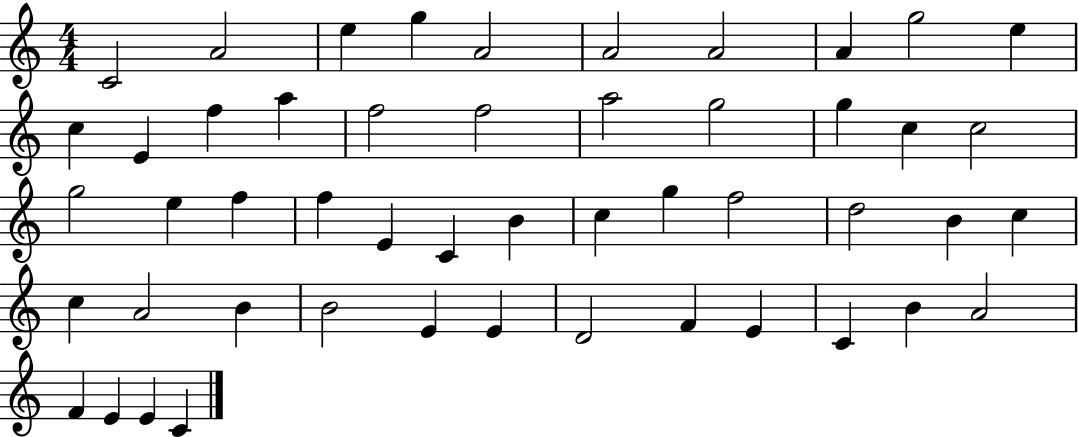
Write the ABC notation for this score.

X:1
T:
M:4/4
L:1/8
K:C
C4 A4 | e2 g2 A4 | A4 A4 | A2 g4 e2 |
c2 E2 f2 a2 | f4 f4 | a4 g4 | g2 c2 c4 |
g4 e2 f2 | f2 E2 C2 B2 | c2 g2 f4 | d4 B2 c2 |
c2 A4 B2 | B4 E2 E2 | D4 F2 E2 | C2 B2 A4 |
F2 E2 E2 C2 |]